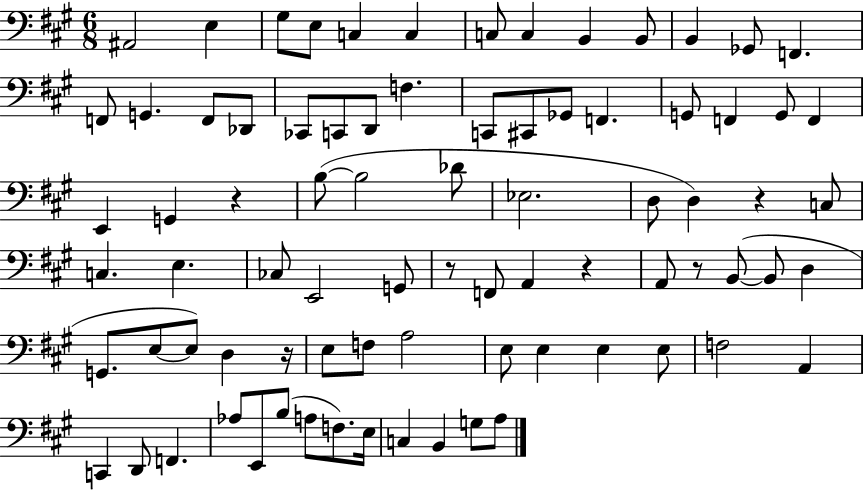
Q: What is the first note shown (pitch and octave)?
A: A#2